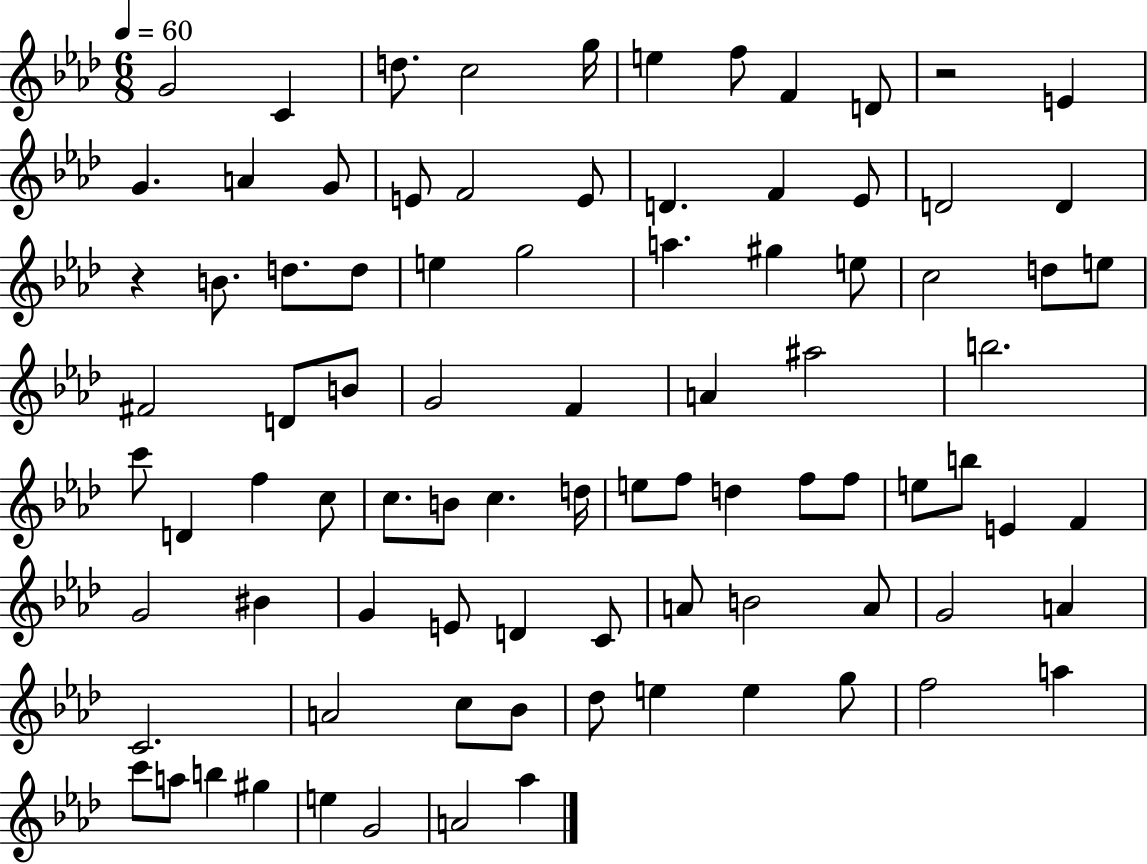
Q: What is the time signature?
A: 6/8